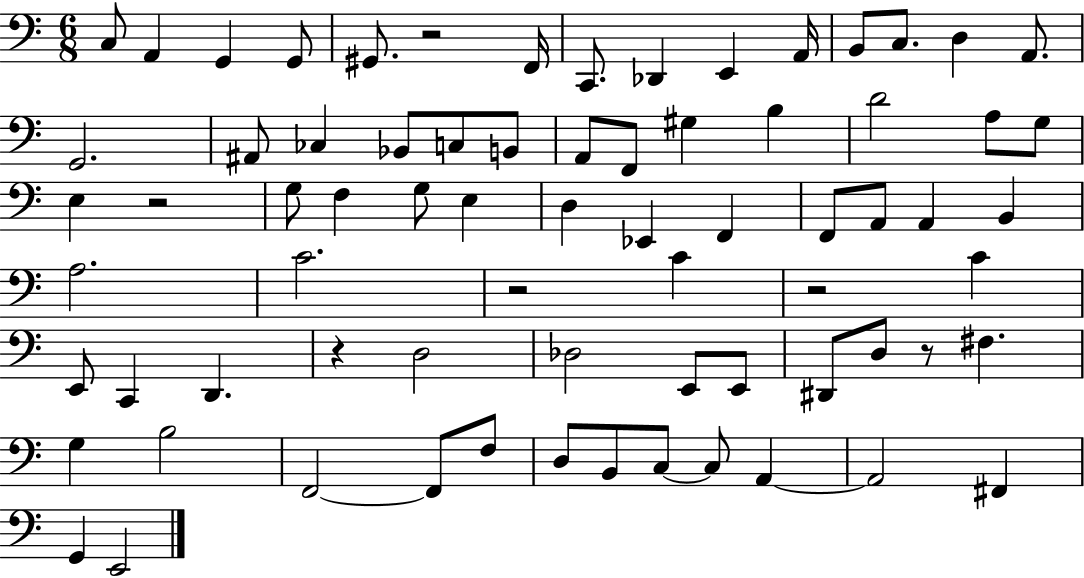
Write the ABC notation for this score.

X:1
T:
M:6/8
L:1/8
K:C clef=bass
C, A,,2 G,,2 G,, | ^G,,3/2 z4 F,,/2 | C,,3/2 _D,,2 E,,2 A,,/2 | B,, C,3/2 D,2 A,,3/2 |
G,,6 | ^A,, _C,2 _B,, =C, =B,, | A,, F,, ^G,2 B,2 | D4 A, G, |
E,2 z4 | G, F,2 G, E,2 | D,2 _E,,2 F,,2 | F,, A,, A,,2 B,,2 |
A,6 | C6 | z4 C2 | z4 C2 |
E,, C,,2 D,,3 | z2 D,4 | _D,4 E,, E,, | ^D,, =D, z ^F,3 |
G,2 B,4 | F,,4- F,, F, | D, B,, C,- C, A,,2- | A,,4 ^F,,2 |
G,,2 E,,4 |]